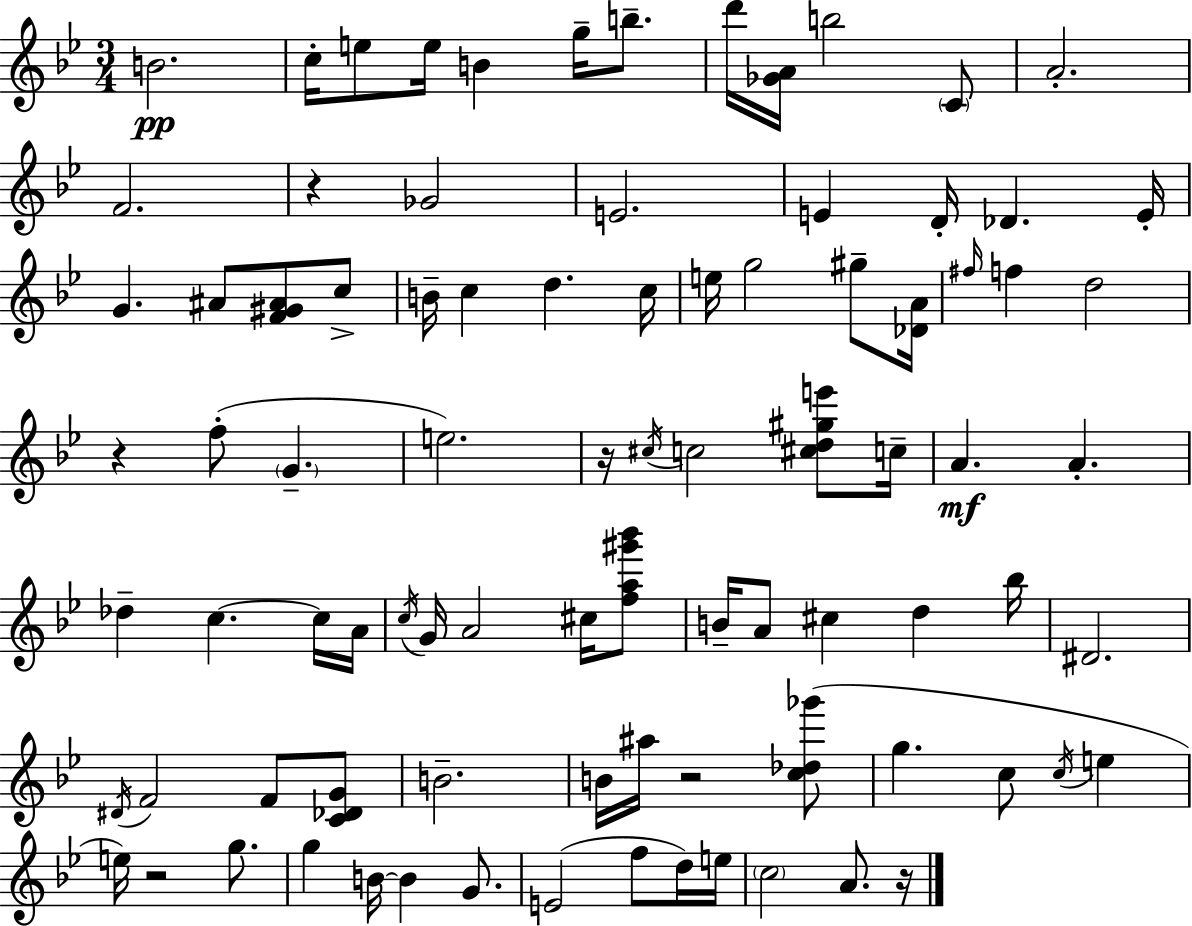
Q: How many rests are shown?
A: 6